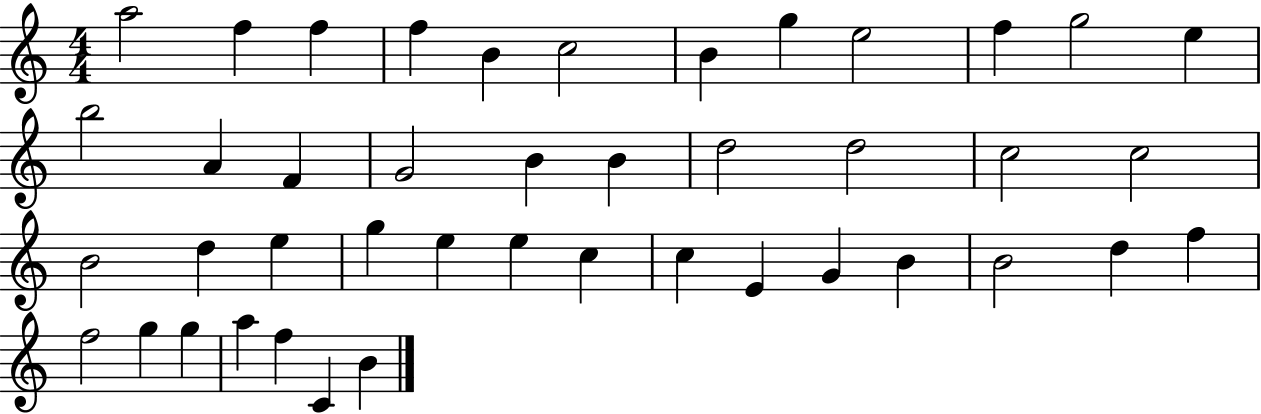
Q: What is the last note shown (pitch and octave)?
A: B4